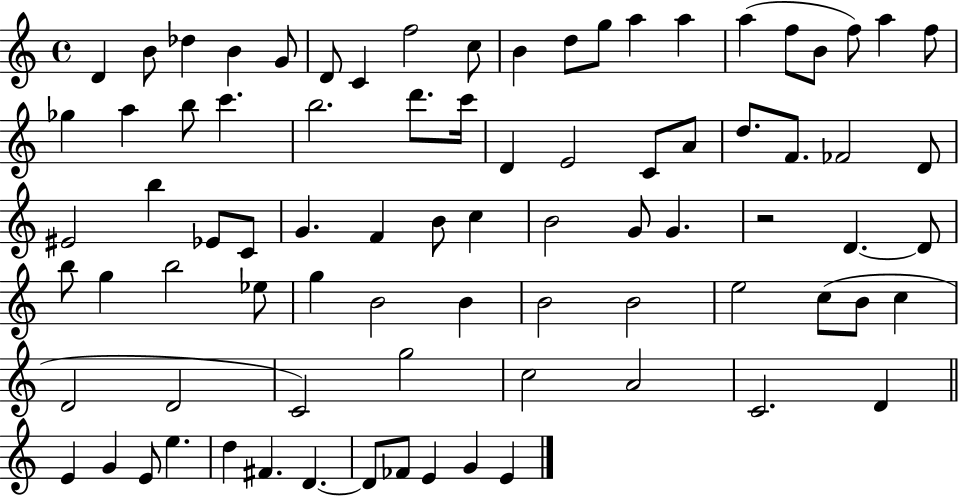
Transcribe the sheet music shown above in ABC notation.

X:1
T:
M:C
L:1/8
K:C
D2 B _d2 B2 G | D C2 f4 c | B2 d g a2 a2 | (a2 f B f) a2 f |
_g2 a2 b c'3 | b6 d'3/2 c'/2 | D2 E4 C A | d3/2 F3/2 _F4 D |
^E4 b2 _E C | G3 F2 B c2 | B4 G G3 | z4 D3- D |
b g2 b4 _e | g2 B4 B2 | B4 B4 | e4 (c B c2 |
D4 D4 | C4) g4 | c4 A4 | C6 D2 ||
K:Am
E2 G2 E e3 | d2 ^F3 D3- | D _F E2 G2 E2 |]